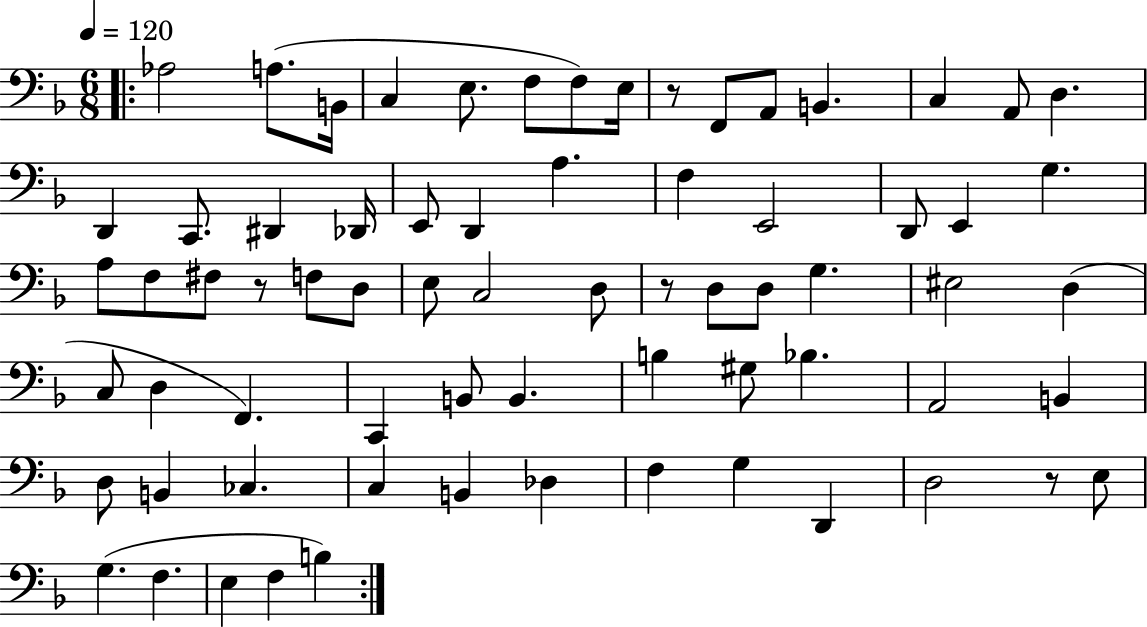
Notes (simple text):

Ab3/h A3/e. B2/s C3/q E3/e. F3/e F3/e E3/s R/e F2/e A2/e B2/q. C3/q A2/e D3/q. D2/q C2/e. D#2/q Db2/s E2/e D2/q A3/q. F3/q E2/h D2/e E2/q G3/q. A3/e F3/e F#3/e R/e F3/e D3/e E3/e C3/h D3/e R/e D3/e D3/e G3/q. E#3/h D3/q C3/e D3/q F2/q. C2/q B2/e B2/q. B3/q G#3/e Bb3/q. A2/h B2/q D3/e B2/q Cb3/q. C3/q B2/q Db3/q F3/q G3/q D2/q D3/h R/e E3/e G3/q. F3/q. E3/q F3/q B3/q